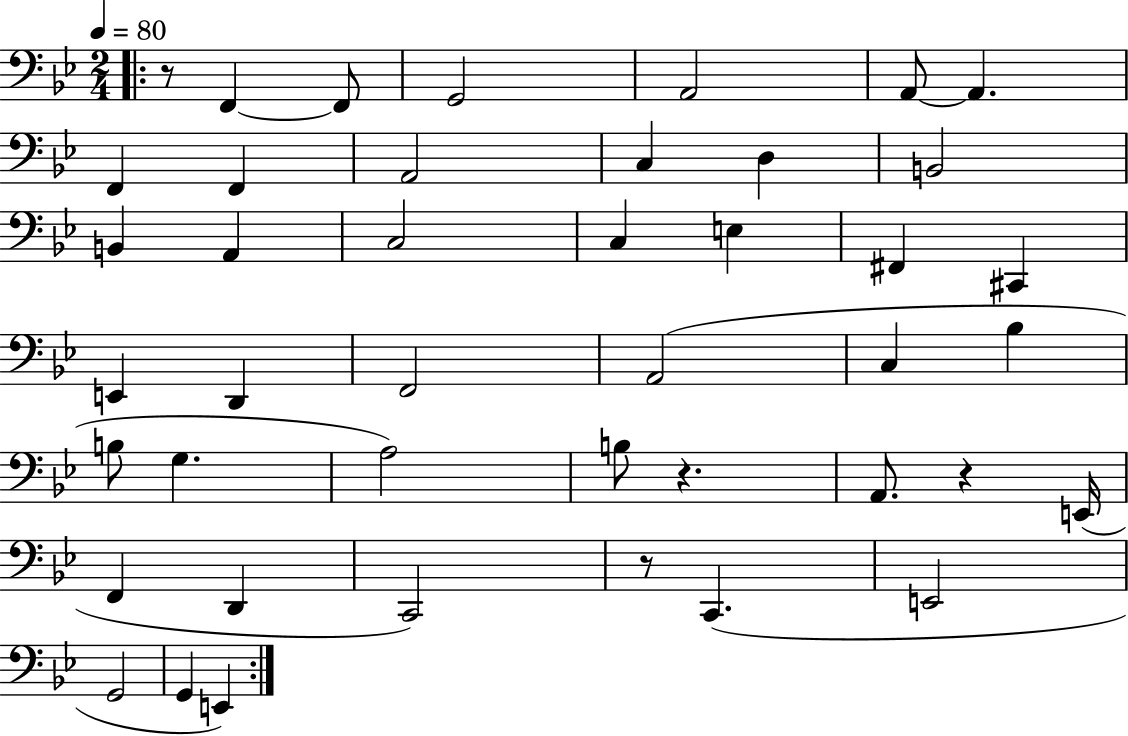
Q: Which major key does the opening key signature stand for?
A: Bb major